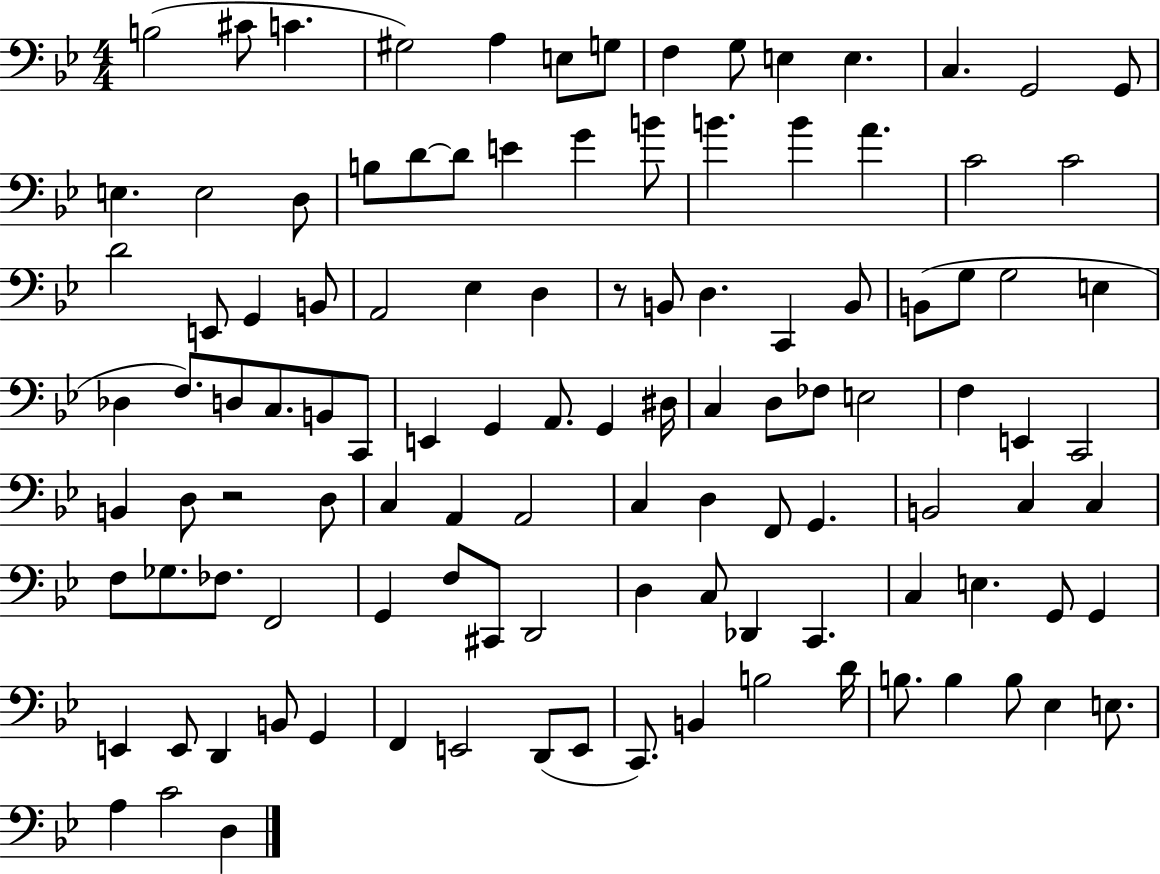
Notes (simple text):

B3/h C#4/e C4/q. G#3/h A3/q E3/e G3/e F3/q G3/e E3/q E3/q. C3/q. G2/h G2/e E3/q. E3/h D3/e B3/e D4/e D4/e E4/q G4/q B4/e B4/q. B4/q A4/q. C4/h C4/h D4/h E2/e G2/q B2/e A2/h Eb3/q D3/q R/e B2/e D3/q. C2/q B2/e B2/e G3/e G3/h E3/q Db3/q F3/e. D3/e C3/e. B2/e C2/e E2/q G2/q A2/e. G2/q D#3/s C3/q D3/e Fb3/e E3/h F3/q E2/q C2/h B2/q D3/e R/h D3/e C3/q A2/q A2/h C3/q D3/q F2/e G2/q. B2/h C3/q C3/q F3/e Gb3/e. Fb3/e. F2/h G2/q F3/e C#2/e D2/h D3/q C3/e Db2/q C2/q. C3/q E3/q. G2/e G2/q E2/q E2/e D2/q B2/e G2/q F2/q E2/h D2/e E2/e C2/e. B2/q B3/h D4/s B3/e. B3/q B3/e Eb3/q E3/e. A3/q C4/h D3/q